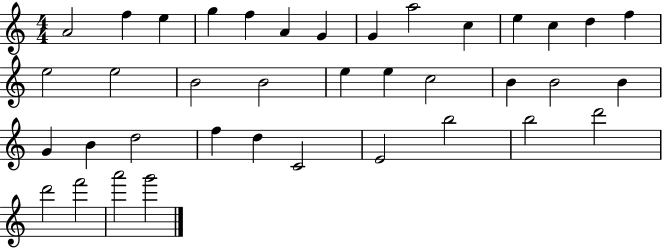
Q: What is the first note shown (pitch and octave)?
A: A4